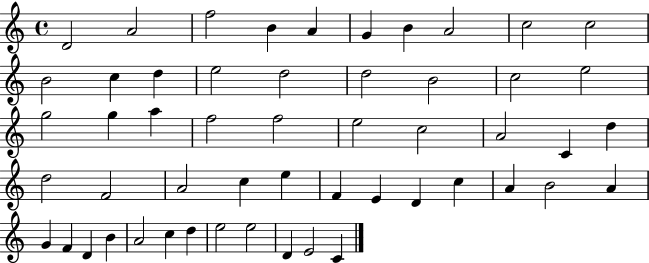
D4/h A4/h F5/h B4/q A4/q G4/q B4/q A4/h C5/h C5/h B4/h C5/q D5/q E5/h D5/h D5/h B4/h C5/h E5/h G5/h G5/q A5/q F5/h F5/h E5/h C5/h A4/h C4/q D5/q D5/h F4/h A4/h C5/q E5/q F4/q E4/q D4/q C5/q A4/q B4/h A4/q G4/q F4/q D4/q B4/q A4/h C5/q D5/q E5/h E5/h D4/q E4/h C4/q